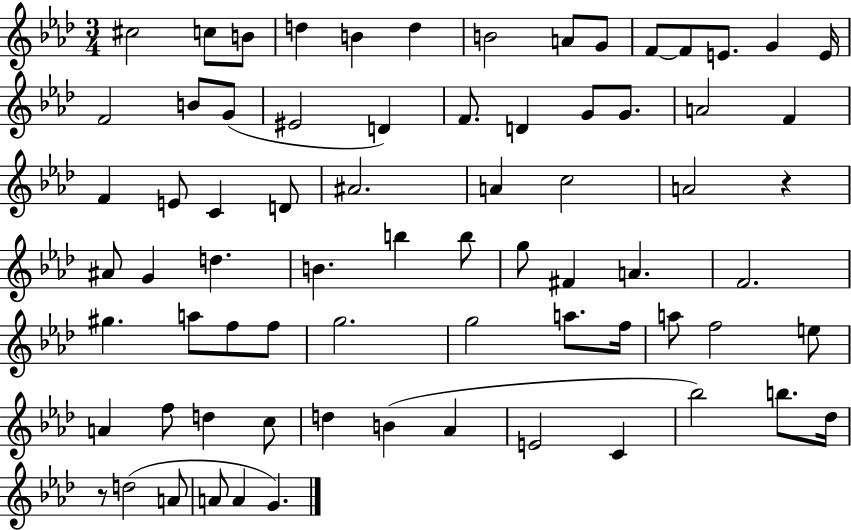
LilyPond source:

{
  \clef treble
  \numericTimeSignature
  \time 3/4
  \key aes \major
  cis''2 c''8 b'8 | d''4 b'4 d''4 | b'2 a'8 g'8 | f'8~ f'8 e'8. g'4 e'16 | \break f'2 b'8 g'8( | eis'2 d'4) | f'8. d'4 g'8 g'8. | a'2 f'4 | \break f'4 e'8 c'4 d'8 | ais'2. | a'4 c''2 | a'2 r4 | \break ais'8 g'4 d''4. | b'4. b''4 b''8 | g''8 fis'4 a'4. | f'2. | \break gis''4. a''8 f''8 f''8 | g''2. | g''2 a''8. f''16 | a''8 f''2 e''8 | \break a'4 f''8 d''4 c''8 | d''4 b'4( aes'4 | e'2 c'4 | bes''2) b''8. des''16 | \break r8 d''2( a'8 | a'8 a'4 g'4.) | \bar "|."
}